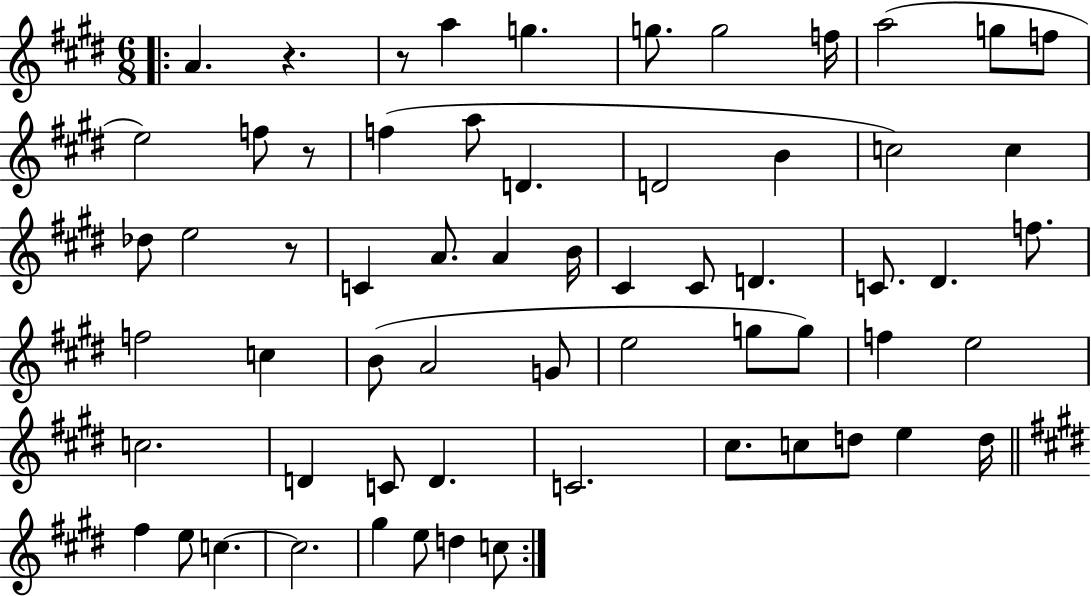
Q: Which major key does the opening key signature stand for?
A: E major